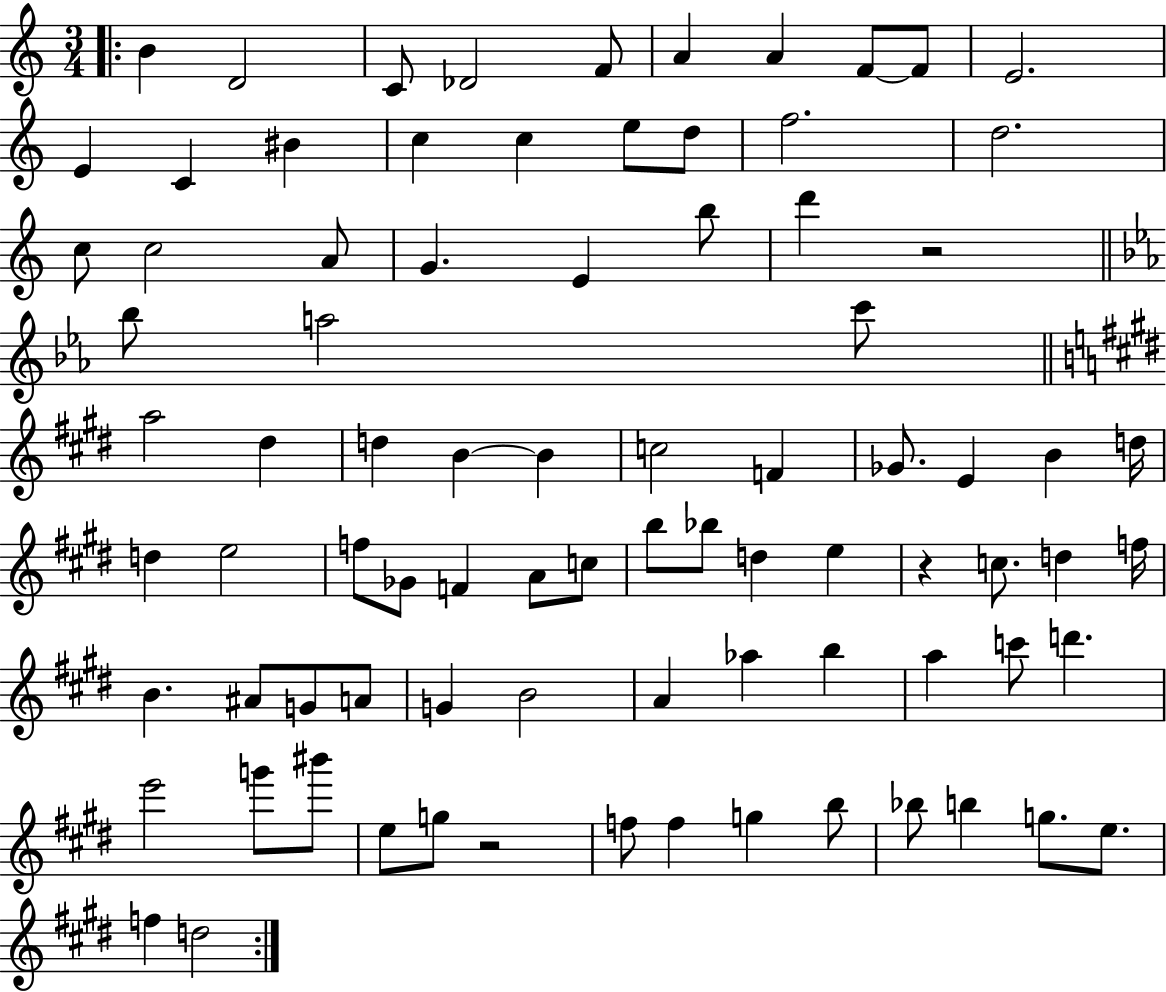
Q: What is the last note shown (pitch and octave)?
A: D5